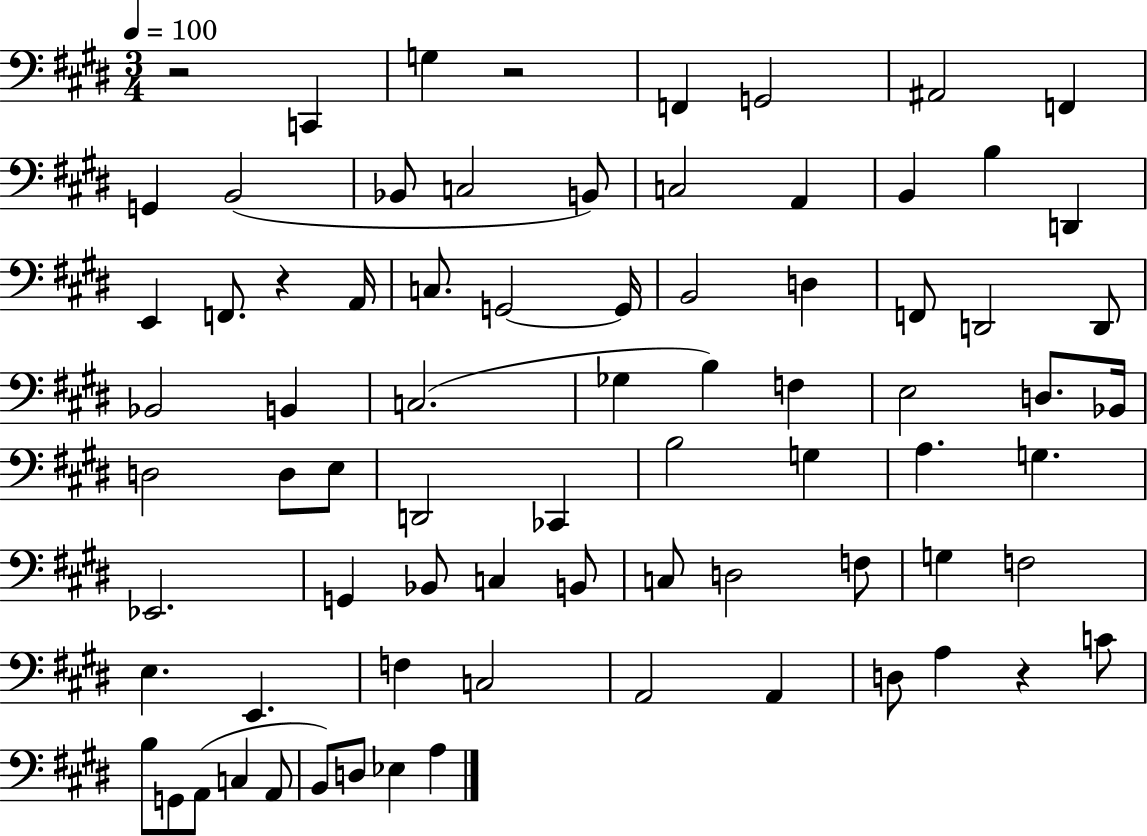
R/h C2/q G3/q R/h F2/q G2/h A#2/h F2/q G2/q B2/h Bb2/e C3/h B2/e C3/h A2/q B2/q B3/q D2/q E2/q F2/e. R/q A2/s C3/e. G2/h G2/s B2/h D3/q F2/e D2/h D2/e Bb2/h B2/q C3/h. Gb3/q B3/q F3/q E3/h D3/e. Bb2/s D3/h D3/e E3/e D2/h Cb2/q B3/h G3/q A3/q. G3/q. Eb2/h. G2/q Bb2/e C3/q B2/e C3/e D3/h F3/e G3/q F3/h E3/q. E2/q. F3/q C3/h A2/h A2/q D3/e A3/q R/q C4/e B3/e G2/e A2/e C3/q A2/e B2/e D3/e Eb3/q A3/q